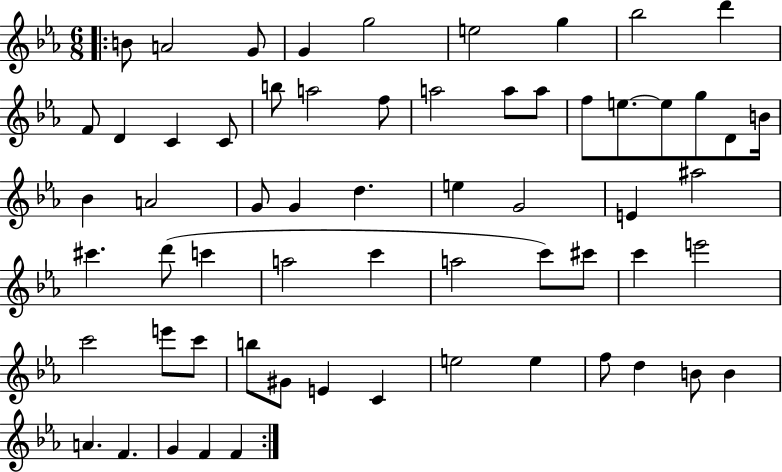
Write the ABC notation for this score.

X:1
T:
M:6/8
L:1/8
K:Eb
|: =B =A4 G | G2 g4 | =e4 g2 | b4 d'2 |
F D2 C2 C | =b =a4 f | =a4 =a =a | f =e3/2- =e g D =B/2 |
B2 =A4 | G G2 d3 | =e2 G4 | =E2 ^a4 |
^c'3 (d' =c'2 | =a4 c'2 | =a4 c') ^c' | c'2 =e'4 |
c'4 =e' c' | =b ^G =E2 C2 | =e4 =e2 | f d2 =B =B2 |
=A3 F3 | G2 F2 F2 :|